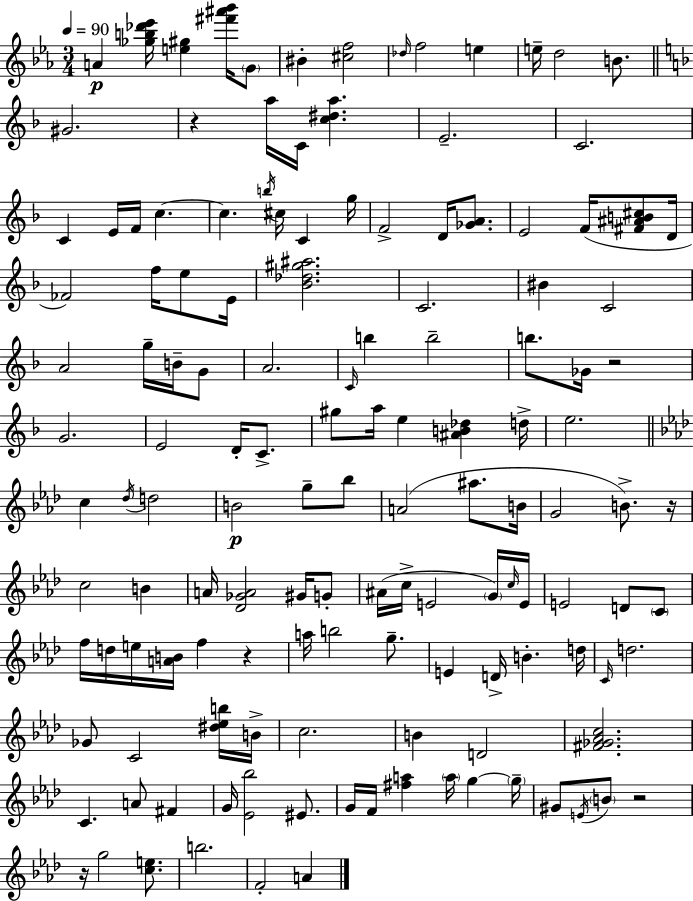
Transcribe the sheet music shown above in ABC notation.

X:1
T:
M:3/4
L:1/8
Q:1/4=90
K:Eb
!p!=A2 [_g=b_d'e']/2 [=e^g]2 [^f'^a'_b']/2 =G | .^B2 [^cf]4 | {_d/2} f4 =e2 | !tenuto!=e/2 d4 =B3/2 ||
K:F
^G6 | z2 a/2 C/2 [c^da]3 | !tenuto!E6 | C6 |
C2 E/2 F/2 c3- | c3 {/=b/2} ^c/2 =C2 g/2 | !accent!F4 D/2 [_GA]3/2 | E4 (F/2 [^F^A=B^c] D/2 |
_F4) =f/2 e E/2 | [B_d^g^a]6 | C6 | ^B2 C4 |
A4 !tenuto!g/2 !tenuto!=B/2 G | A6 | {C/2} =b2 !tenuto!=b4 | =b3/2 _G/2 z4 |
G6 | E4 .D/2 !accent!C3/2 | ^g a/2 e2 [^A=B_d]2 !accent!=d/2 | e6 ||
K:Ab
c2 {/d/2} =d4 | !p!=B4 !tenuto!g _b | (=A4 ^a3/2 =B/2 | G4 !accent!=B3/2) z/2 |
c4 =B2 | =A/2 [D_G=A]4 ^G/2 .=G | (^A/2 !accent!c/2 =E4 G/2) {c/2} =E/2 | =E4 =D C |
f/2 =d/2 =e/2 [=A=B]/2 f2 z2 | =a/2 =b4 !tenuto!g3/2 | =E2 !accent!=D/2 .=B3 =d/2 | {C/2} =d6 |
_G C4 [^de=b]/2 !accent!=B/2 | c6 | =B2 =D4 | [^F_GAc]6 |
C3 =A ^F2 | G/2 [Eb]4 ^E3/2 | G/2 F/2 [^f=a]2 =a/2 g2- !tenuto!g/2 | ^G {/=E/2} =B z4 |
z/2 g4 [c=e]3/2 | =b6 | .F4 =A2 |]